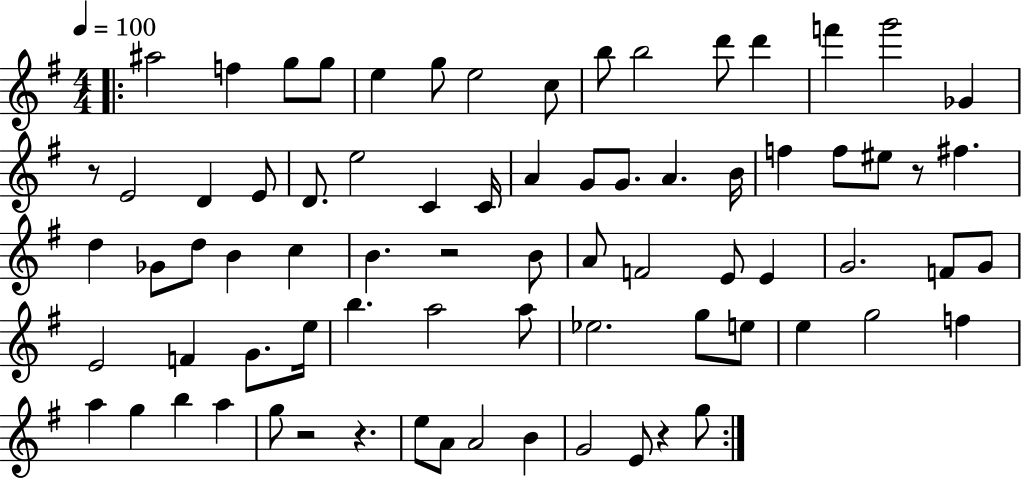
A#5/h F5/q G5/e G5/e E5/q G5/e E5/h C5/e B5/e B5/h D6/e D6/q F6/q G6/h Gb4/q R/e E4/h D4/q E4/e D4/e. E5/h C4/q C4/s A4/q G4/e G4/e. A4/q. B4/s F5/q F5/e E#5/e R/e F#5/q. D5/q Gb4/e D5/e B4/q C5/q B4/q. R/h B4/e A4/e F4/h E4/e E4/q G4/h. F4/e G4/e E4/h F4/q G4/e. E5/s B5/q. A5/h A5/e Eb5/h. G5/e E5/e E5/q G5/h F5/q A5/q G5/q B5/q A5/q G5/e R/h R/q. E5/e A4/e A4/h B4/q G4/h E4/e R/q G5/e